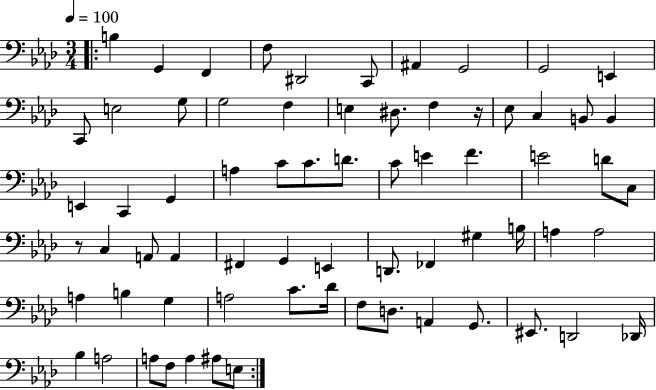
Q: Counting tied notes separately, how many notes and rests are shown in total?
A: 69